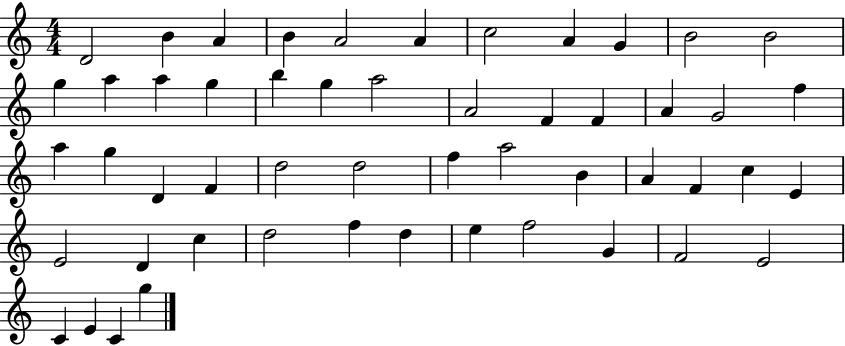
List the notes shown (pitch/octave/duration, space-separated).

D4/h B4/q A4/q B4/q A4/h A4/q C5/h A4/q G4/q B4/h B4/h G5/q A5/q A5/q G5/q B5/q G5/q A5/h A4/h F4/q F4/q A4/q G4/h F5/q A5/q G5/q D4/q F4/q D5/h D5/h F5/q A5/h B4/q A4/q F4/q C5/q E4/q E4/h D4/q C5/q D5/h F5/q D5/q E5/q F5/h G4/q F4/h E4/h C4/q E4/q C4/q G5/q